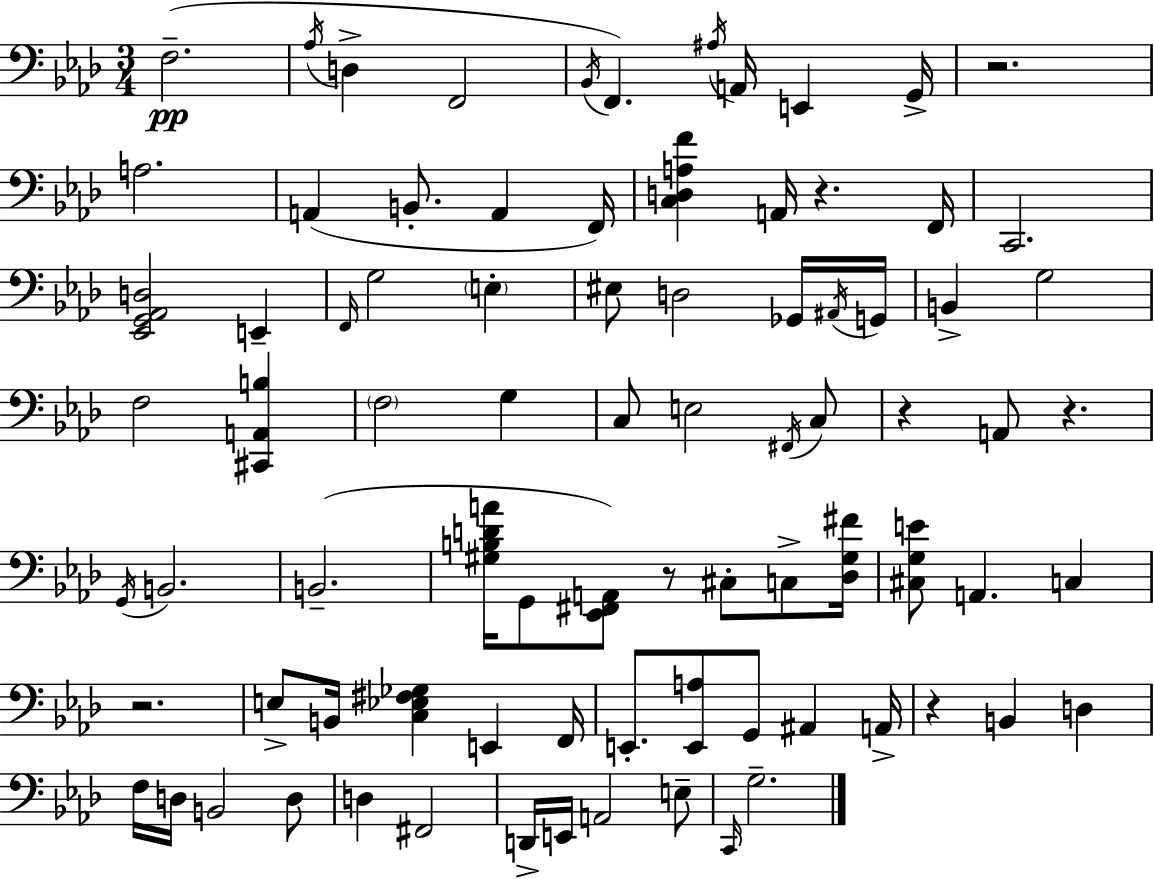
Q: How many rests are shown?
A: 7